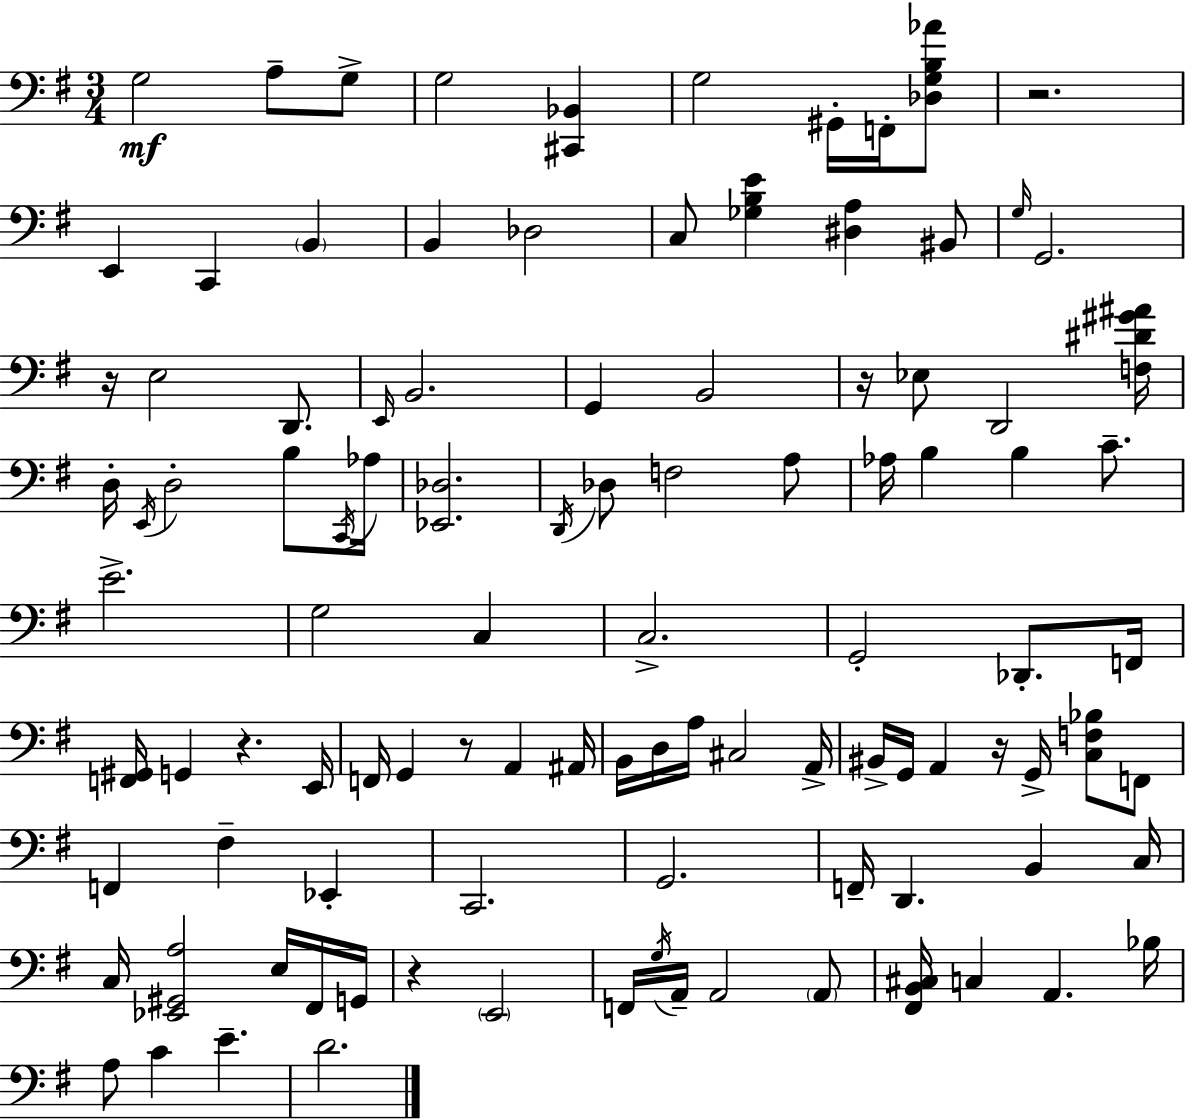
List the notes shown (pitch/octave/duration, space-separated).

G3/h A3/e G3/e G3/h [C#2,Bb2]/q G3/h G#2/s F2/s [Db3,G3,B3,Ab4]/e R/h. E2/q C2/q B2/q B2/q Db3/h C3/e [Gb3,B3,E4]/q [D#3,A3]/q B#2/e {G3/s} G2/h. R/s E3/h D2/e. {E2/s} B2/h. G2/q B2/h R/s Eb3/e D2/h [F3,D#4,G#4,A#4]/s D3/s {E2/s} D3/h B3/e {C2/s} Ab3/s [Eb2,Db3]/h. {D2/s} Db3/e F3/h A3/e Ab3/s B3/q B3/q C4/e. E4/h. G3/h C3/q C3/h. G2/h Db2/e. F2/s [F2,G#2]/s G2/q R/q. E2/s F2/s G2/q R/e A2/q A#2/s B2/s D3/s A3/s C#3/h A2/s B#2/s G2/s A2/q R/s G2/s [C3,F3,Bb3]/e F2/e F2/q F#3/q Eb2/q C2/h. G2/h. F2/s D2/q. B2/q C3/s C3/s [Eb2,G#2,A3]/h E3/s F#2/s G2/s R/q E2/h F2/s {G3/s} A2/s A2/h A2/e [F#2,B2,C#3]/s C3/q A2/q. Bb3/s A3/e C4/q E4/q. D4/h.